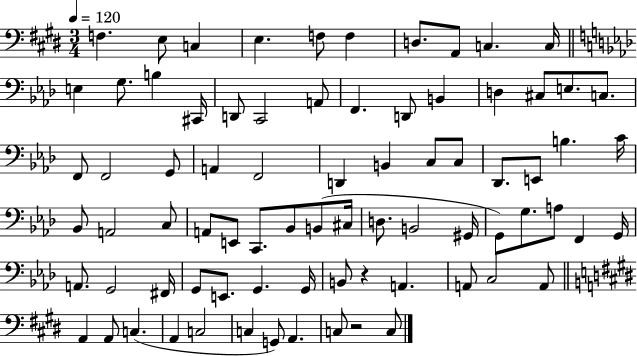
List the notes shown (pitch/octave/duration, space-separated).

F3/q. E3/e C3/q E3/q. F3/e F3/q D3/e. A2/e C3/q. C3/s E3/q G3/e. B3/q C#2/s D2/e C2/h A2/e F2/q. D2/e B2/q D3/q C#3/e E3/e. C3/e. F2/e F2/h G2/e A2/q F2/h D2/q B2/q C3/e C3/e Db2/e. E2/e B3/q. C4/s Bb2/e A2/h C3/e A2/e E2/e C2/e. Bb2/e B2/e C#3/s D3/e. B2/h G#2/s G2/e G3/e. A3/e F2/q G2/s A2/e. G2/h F#2/s G2/e E2/e. G2/q. G2/s B2/e R/q A2/q. A2/e C3/h A2/e A2/q A2/e C3/q. A2/q C3/h C3/q G2/e A2/q. C3/e R/h C3/e